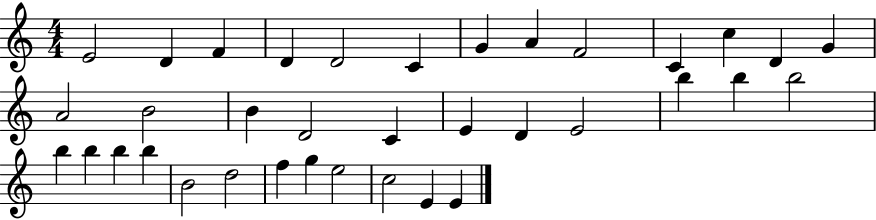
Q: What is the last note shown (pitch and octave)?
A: E4